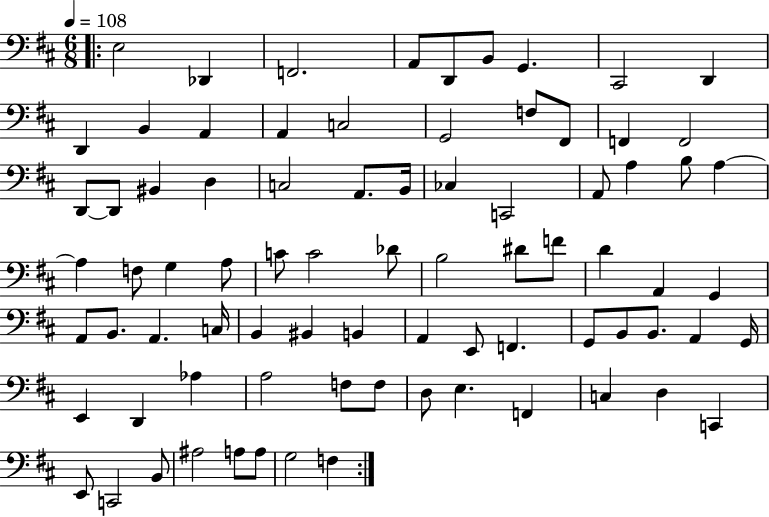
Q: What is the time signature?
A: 6/8